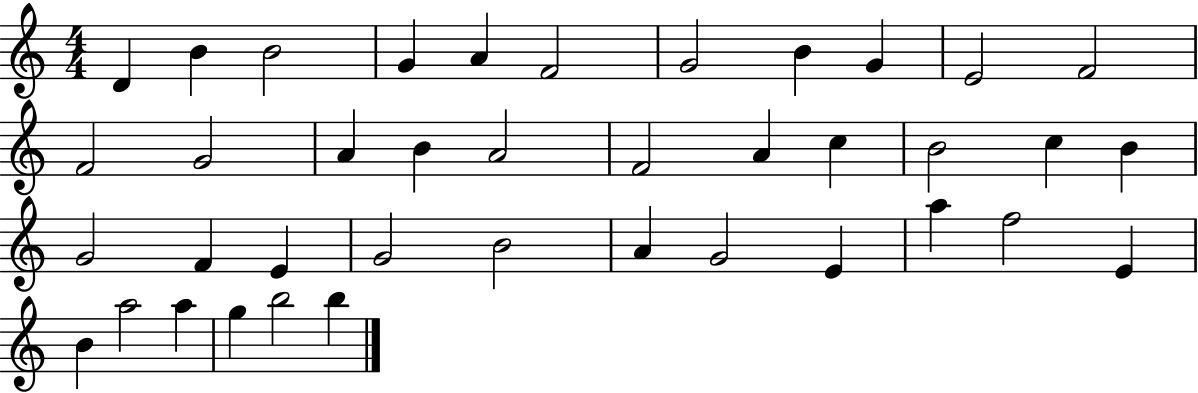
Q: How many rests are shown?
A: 0